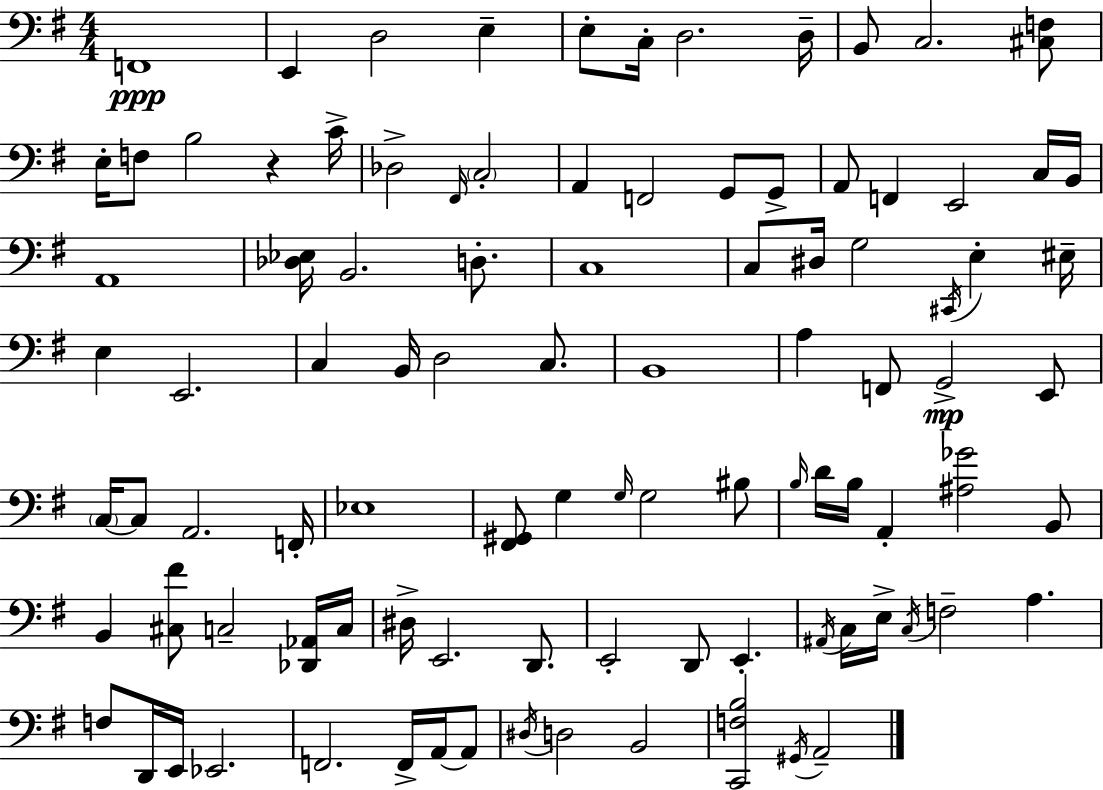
X:1
T:
M:4/4
L:1/8
K:Em clef=bass
!ppp!=F,,8 | E,,2 D,4 !tenuto!E,2 | .E, .C,/2 D,6 !tenuto!D,/2 | B,, C,6 [^C,=F,] |
.E,/2 =F, B,4 z2 !accent!C/2 | !accent!_D,4 {F,,/2} .C,4 | A,,2 =F,,4 G,, !accent!G,, | A,, =F,,2 E,,4 C,/2 B,,/2 |
A,,8 | [_D,_E,]/2 B,,6 .=D,3/2 | C,8 | C, ^D,/2 G,4 {/^C,,/2} .E,2 !tenuto!^E,/2 |
E,2 E,,6 | C,2 B,,/2 D,4 C,3/2 | B,,8 | A,2 =F,, !mp!!accent!G,,4 E,, |
C,/2- C, A,,6 .=F,,/2 | _E,8 | [F,,^G,,] =G,2 {=G,/2} =G,4 ^B, | {B,/2} D/2 B,/2 .A,,2 [^A,_G]4 B,, |
B,,2 [^C,F] !tenuto!=C,4 [_D,,_A,,]/2 =C,/2 | !accent!^D,/2 E,,6 =D,,3/2 | .E,,4 D,, .E,,3 | {/^A,,/2} C,/2 !accent!E,/2 {/C,/2} !tenuto!=F,4 =A,3 |
=F, D,,/2 E,,/2 _E,,6 | =F,,6 !accent!=F,,/2 A,,/2- A,, | {/^D,/2} =D,4 B,,4 | [C,,=F,B,]4 {/^G,,/2} !tenuto!A,,4 |]